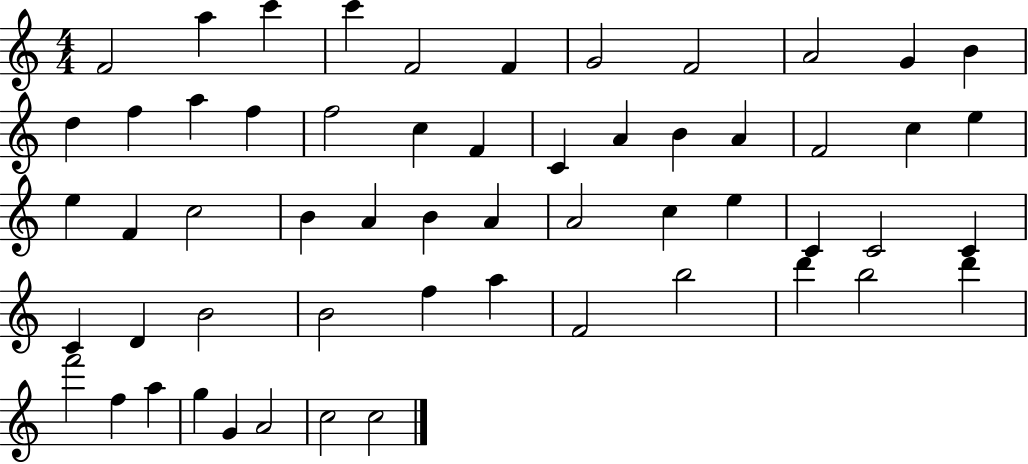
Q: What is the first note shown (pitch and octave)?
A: F4